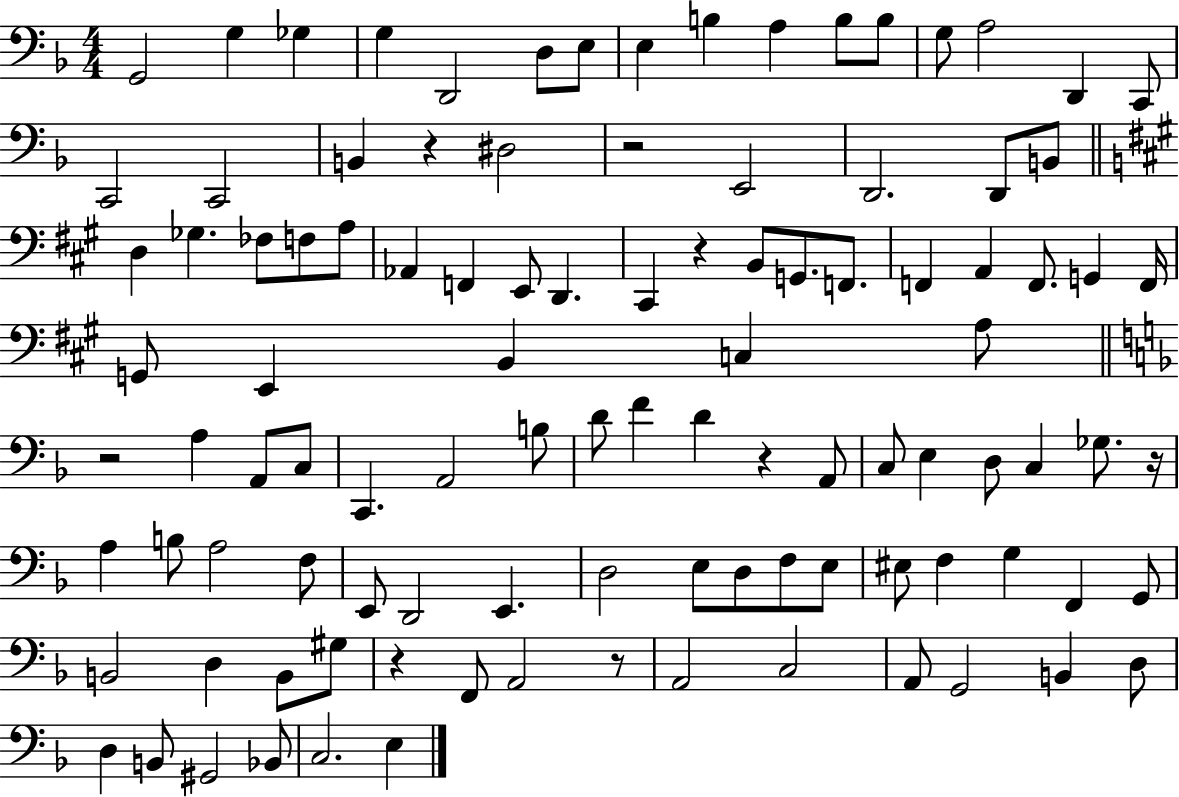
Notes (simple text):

G2/h G3/q Gb3/q G3/q D2/h D3/e E3/e E3/q B3/q A3/q B3/e B3/e G3/e A3/h D2/q C2/e C2/h C2/h B2/q R/q D#3/h R/h E2/h D2/h. D2/e B2/e D3/q Gb3/q. Fb3/e F3/e A3/e Ab2/q F2/q E2/e D2/q. C#2/q R/q B2/e G2/e. F2/e. F2/q A2/q F2/e. G2/q F2/s G2/e E2/q B2/q C3/q A3/e R/h A3/q A2/e C3/e C2/q. A2/h B3/e D4/e F4/q D4/q R/q A2/e C3/e E3/q D3/e C3/q Gb3/e. R/s A3/q B3/e A3/h F3/e E2/e D2/h E2/q. D3/h E3/e D3/e F3/e E3/e E#3/e F3/q G3/q F2/q G2/e B2/h D3/q B2/e G#3/e R/q F2/e A2/h R/e A2/h C3/h A2/e G2/h B2/q D3/e D3/q B2/e G#2/h Bb2/e C3/h. E3/q